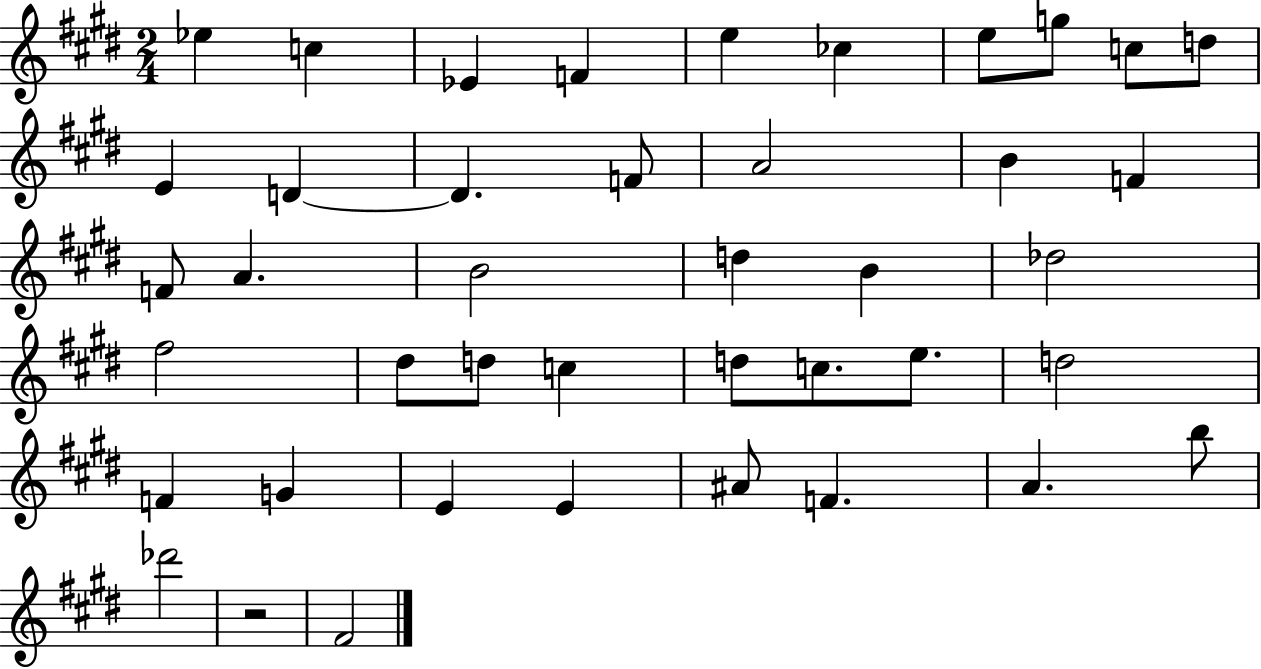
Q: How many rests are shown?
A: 1